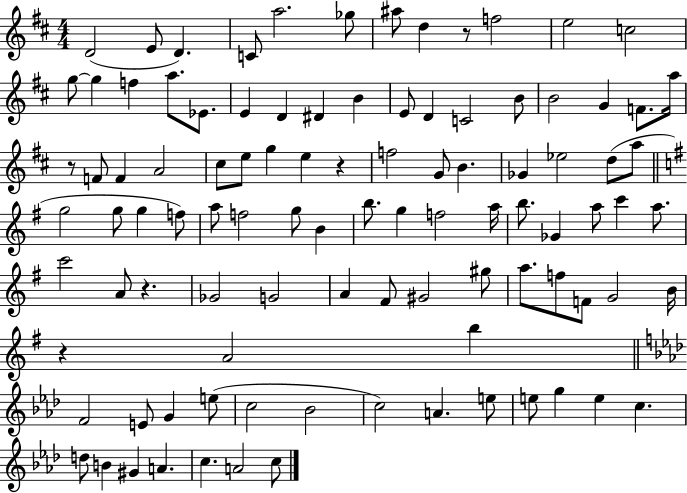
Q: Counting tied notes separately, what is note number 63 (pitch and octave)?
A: G4